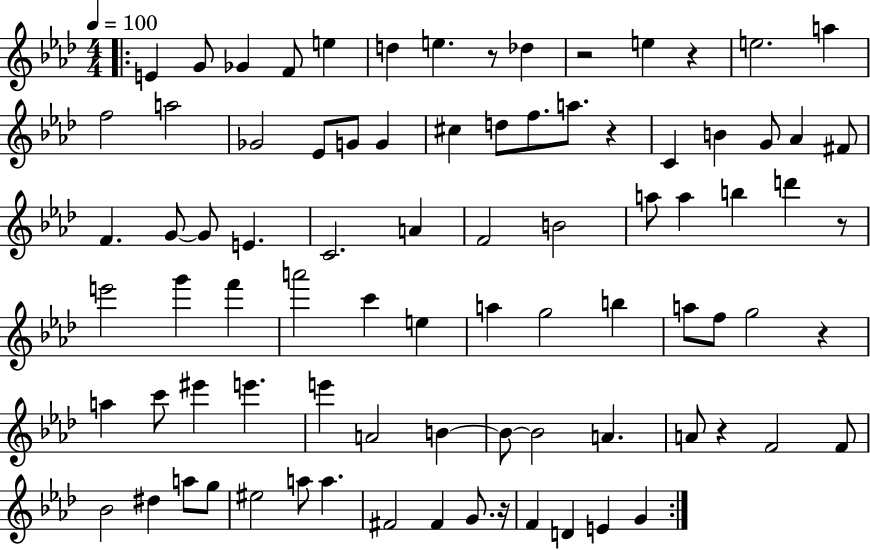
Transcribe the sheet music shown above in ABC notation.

X:1
T:
M:4/4
L:1/8
Q:1/4=100
K:Ab
|: =E2 G _G2 F =e2 | =d2 =e3 z _d2 | z4 =e2 z2 | =e6 =a2 |
f4 =a4 | _G4 E =G =G2 | ^c2 =d f3/2 =a3/2 z2 | C2 =B2 G A2 ^F |
F3 G- G =E3 | C6 =A2 | F4 =B4 | =a =a2 =b2 =d'2 z |
=e'4 g'2 f'2 | =a'4 c'2 =e2 | =a2 g4 =b2 | =a f g4 z2 |
=a2 c' ^e'2 =e'3 | =e'2 =A4 =B2- | =B- =B4 =A3 | =A z2 F4 F |
B4 ^d2 =a g | ^e4 =a =a3 | ^F4 ^F2 G3/2 z/2 | F2 =D2 =E2 G2 :|